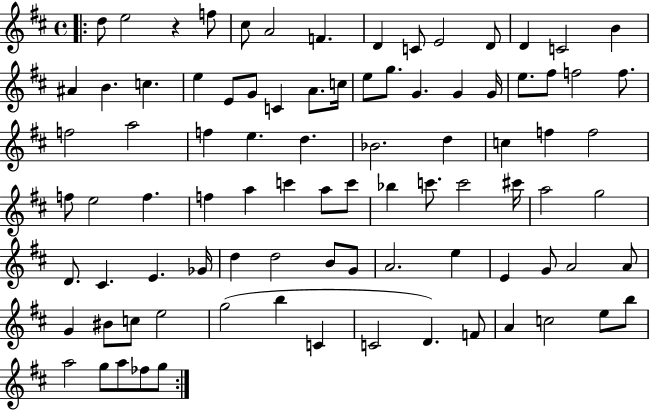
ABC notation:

X:1
T:
M:C
L:1/8
K:D
|: d e4 z2 =f | c A4 =F3 | D2 =C E4 D | D2 =C4 B2 |
^A2 B3 =c3 | e2 E G =C2 A3/2 =c/2 | e g3/2 G3 G2 G/2 | e3/2 f =f4 =f3/2 |
=f4 a4 | =f2 e3 d3 | _B6 d2 | =c2 =f2 =f4 |
=f e4 =f3 | =f2 a2 =c'2 a =c' | _b2 =c'3/2 =c'4 ^c'/2 | a4 g4 |
D3/2 C3 E3 _G/2 | d2 d4 B G | A6 e2 | E2 G A4 A |
G2 ^B =c e4 | (g4 b2 =C2 | =C4 D3) =F | A2 =c4 e b |
a4 g a _f g :|